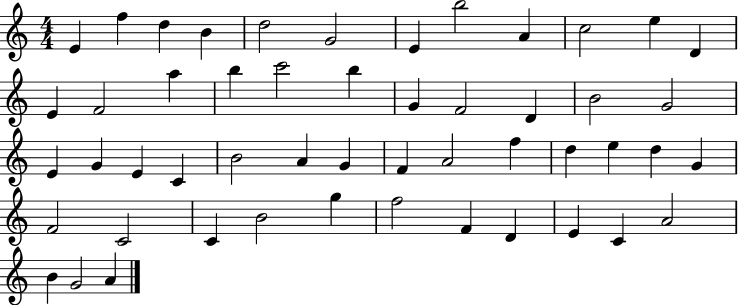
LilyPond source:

{
  \clef treble
  \numericTimeSignature
  \time 4/4
  \key c \major
  e'4 f''4 d''4 b'4 | d''2 g'2 | e'4 b''2 a'4 | c''2 e''4 d'4 | \break e'4 f'2 a''4 | b''4 c'''2 b''4 | g'4 f'2 d'4 | b'2 g'2 | \break e'4 g'4 e'4 c'4 | b'2 a'4 g'4 | f'4 a'2 f''4 | d''4 e''4 d''4 g'4 | \break f'2 c'2 | c'4 b'2 g''4 | f''2 f'4 d'4 | e'4 c'4 a'2 | \break b'4 g'2 a'4 | \bar "|."
}